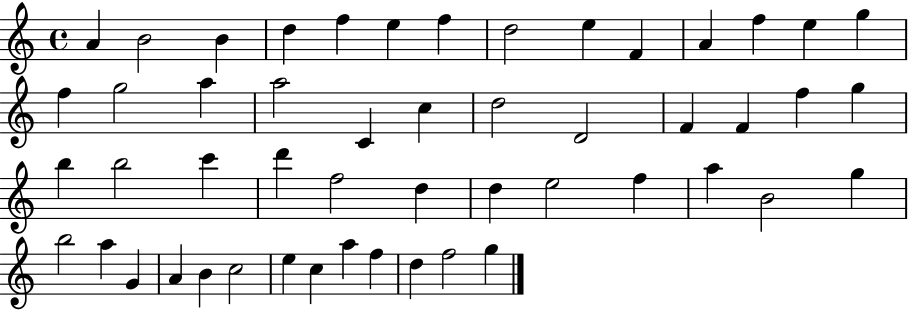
{
  \clef treble
  \time 4/4
  \defaultTimeSignature
  \key c \major
  a'4 b'2 b'4 | d''4 f''4 e''4 f''4 | d''2 e''4 f'4 | a'4 f''4 e''4 g''4 | \break f''4 g''2 a''4 | a''2 c'4 c''4 | d''2 d'2 | f'4 f'4 f''4 g''4 | \break b''4 b''2 c'''4 | d'''4 f''2 d''4 | d''4 e''2 f''4 | a''4 b'2 g''4 | \break b''2 a''4 g'4 | a'4 b'4 c''2 | e''4 c''4 a''4 f''4 | d''4 f''2 g''4 | \break \bar "|."
}